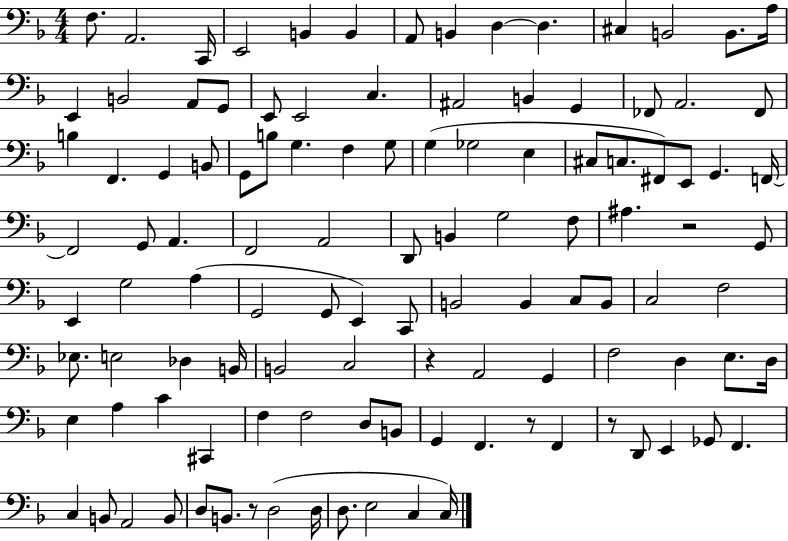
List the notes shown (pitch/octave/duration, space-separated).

F3/e. A2/h. C2/s E2/h B2/q B2/q A2/e B2/q D3/q D3/q. C#3/q B2/h B2/e. A3/s E2/q B2/h A2/e G2/e E2/e E2/h C3/q. A#2/h B2/q G2/q Fb2/e A2/h. Fb2/e B3/q F2/q. G2/q B2/e G2/e B3/e G3/q. F3/q G3/e G3/q Gb3/h E3/q C#3/e C3/e. F#2/e E2/e G2/q. F2/s F2/h G2/e A2/q. F2/h A2/h D2/e B2/q G3/h F3/e A#3/q. R/h G2/e E2/q G3/h A3/q G2/h G2/e E2/q C2/e B2/h B2/q C3/e B2/e C3/h F3/h Eb3/e. E3/h Db3/q B2/s B2/h C3/h R/q A2/h G2/q F3/h D3/q E3/e. D3/s E3/q A3/q C4/q C#2/q F3/q F3/h D3/e B2/e G2/q F2/q. R/e F2/q R/e D2/e E2/q Gb2/e F2/q. C3/q B2/e A2/h B2/e D3/e B2/e. R/e D3/h D3/s D3/e. E3/h C3/q C3/s